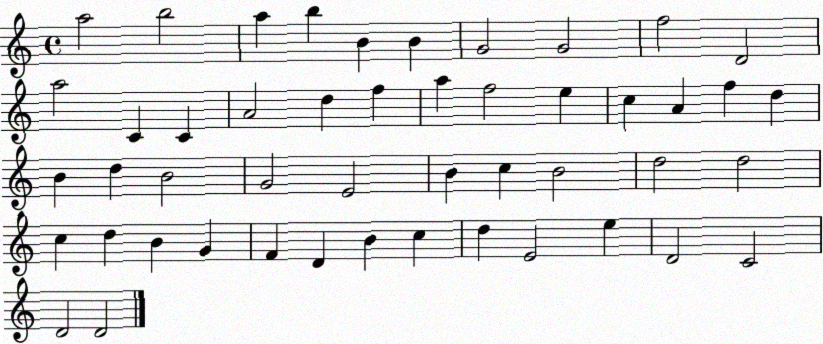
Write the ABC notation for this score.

X:1
T:
M:C
L:1/8
K:C
a4 b4 | a2 b2 B2 B2 | G4 G4 | f4 D4 |
a4 C2 C2 | A4 d2 f2 | a2 f4 e2 | c2 A2 f2 d2 |
B2 d2 B4 | G4 E4 | B2 c2 B4 | d4 d4 |
c2 d2 B2 G2 | F2 D2 B2 c2 | d2 E4 e2 | D4 C4 |
D4 D4 |]